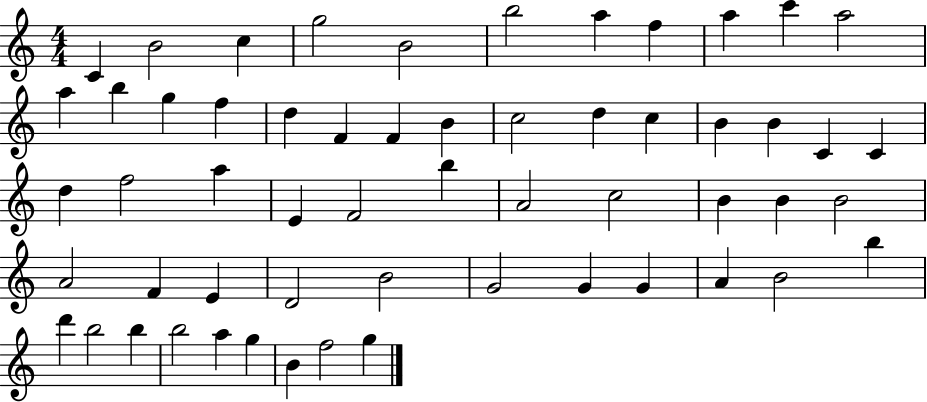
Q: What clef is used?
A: treble